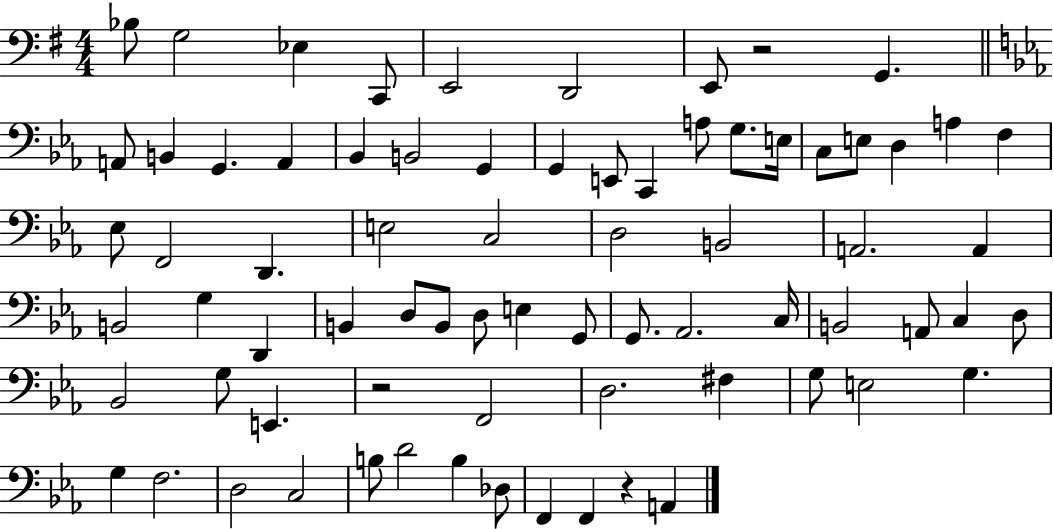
{
  \clef bass
  \numericTimeSignature
  \time 4/4
  \key g \major
  bes8 g2 ees4 c,8 | e,2 d,2 | e,8 r2 g,4. | \bar "||" \break \key ees \major a,8 b,4 g,4. a,4 | bes,4 b,2 g,4 | g,4 e,8 c,4 a8 g8. e16 | c8 e8 d4 a4 f4 | \break ees8 f,2 d,4. | e2 c2 | d2 b,2 | a,2. a,4 | \break b,2 g4 d,4 | b,4 d8 b,8 d8 e4 g,8 | g,8. aes,2. c16 | b,2 a,8 c4 d8 | \break bes,2 g8 e,4. | r2 f,2 | d2. fis4 | g8 e2 g4. | \break g4 f2. | d2 c2 | b8 d'2 b4 des8 | f,4 f,4 r4 a,4 | \break \bar "|."
}